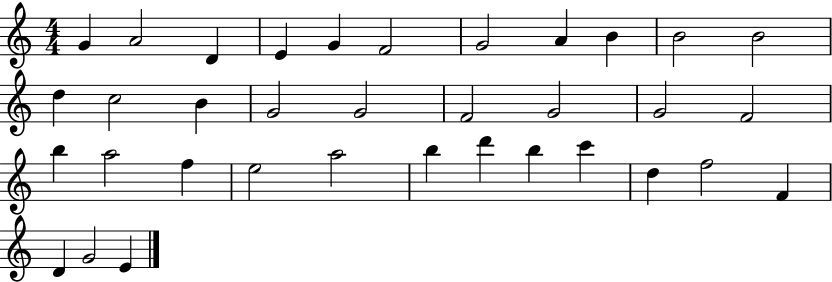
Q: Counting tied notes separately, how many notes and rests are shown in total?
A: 35